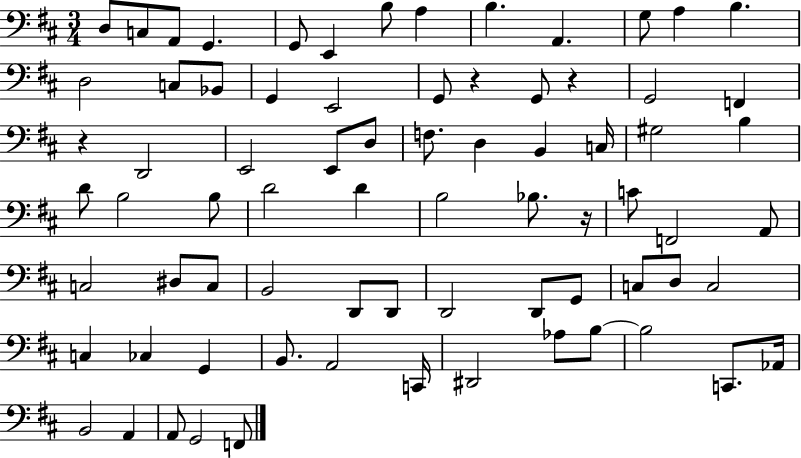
D3/e C3/e A2/e G2/q. G2/e E2/q B3/e A3/q B3/q. A2/q. G3/e A3/q B3/q. D3/h C3/e Bb2/e G2/q E2/h G2/e R/q G2/e R/q G2/h F2/q R/q D2/h E2/h E2/e D3/e F3/e. D3/q B2/q C3/s G#3/h B3/q D4/e B3/h B3/e D4/h D4/q B3/h Bb3/e. R/s C4/e F2/h A2/e C3/h D#3/e C3/e B2/h D2/e D2/e D2/h D2/e G2/e C3/e D3/e C3/h C3/q Cb3/q G2/q B2/e. A2/h C2/s D#2/h Ab3/e B3/e B3/h C2/e. Ab2/s B2/h A2/q A2/e G2/h F2/e